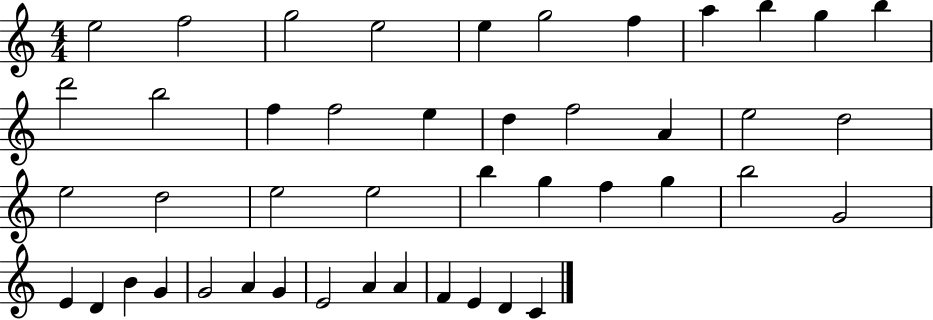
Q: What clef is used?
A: treble